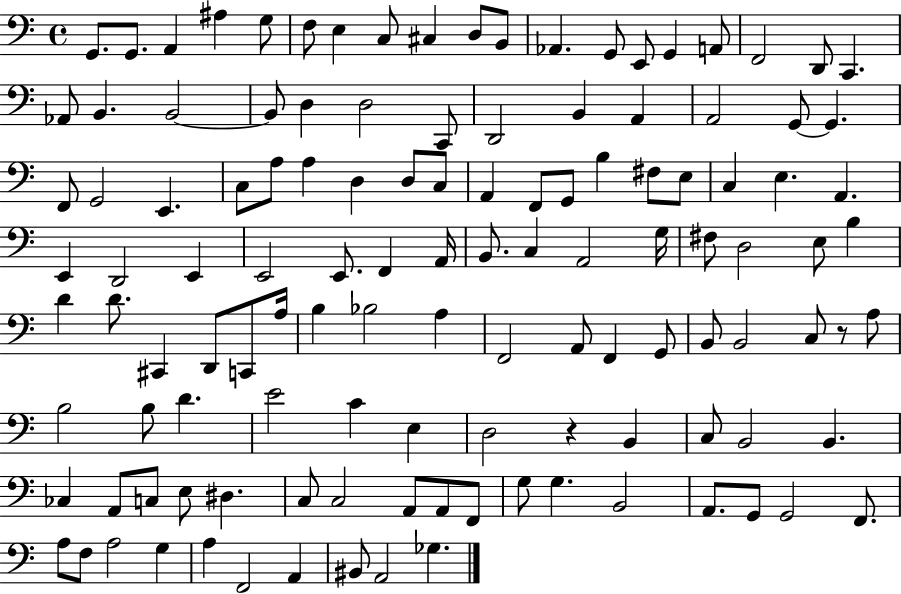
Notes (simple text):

G2/e. G2/e. A2/q A#3/q G3/e F3/e E3/q C3/e C#3/q D3/e B2/e Ab2/q. G2/e E2/e G2/q A2/e F2/h D2/e C2/q. Ab2/e B2/q. B2/h B2/e D3/q D3/h C2/e D2/h B2/q A2/q A2/h G2/e G2/q. F2/e G2/h E2/q. C3/e A3/e A3/q D3/q D3/e C3/e A2/q F2/e G2/e B3/q F#3/e E3/e C3/q E3/q. A2/q. E2/q D2/h E2/q E2/h E2/e. F2/q A2/s B2/e. C3/q A2/h G3/s F#3/e D3/h E3/e B3/q D4/q D4/e. C#2/q D2/e C2/e A3/s B3/q Bb3/h A3/q F2/h A2/e F2/q G2/e B2/e B2/h C3/e R/e A3/e B3/h B3/e D4/q. E4/h C4/q E3/q D3/h R/q B2/q C3/e B2/h B2/q. Cb3/q A2/e C3/e E3/e D#3/q. C3/e C3/h A2/e A2/e F2/e G3/e G3/q. B2/h A2/e. G2/e G2/h F2/e. A3/e F3/e A3/h G3/q A3/q F2/h A2/q B#2/e A2/h Gb3/q.